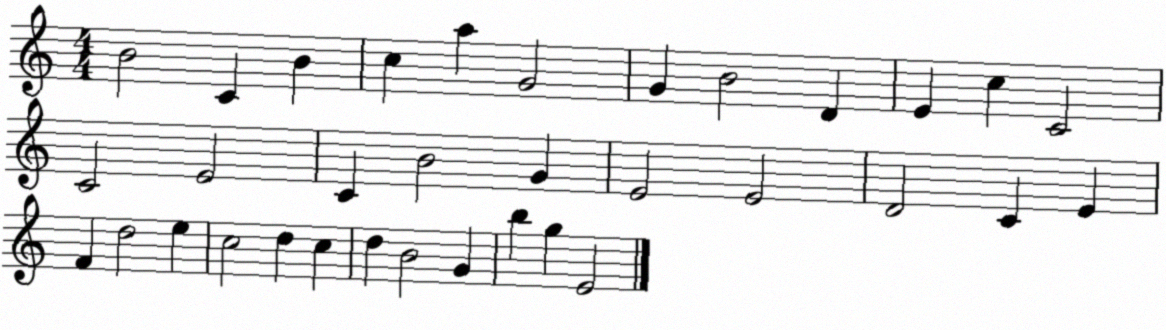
X:1
T:
M:4/4
L:1/8
K:C
B4 C2 B2 | c2 a2 G4 | G2 B4 D2 | E2 c2 C4 |
C4 E4 | C2 B4 G2 | E4 E4 | D4 C2 E2 |
F2 d4 e2 | c4 d2 c2 | d2 B4 G2 | b2 g2 E4 |]